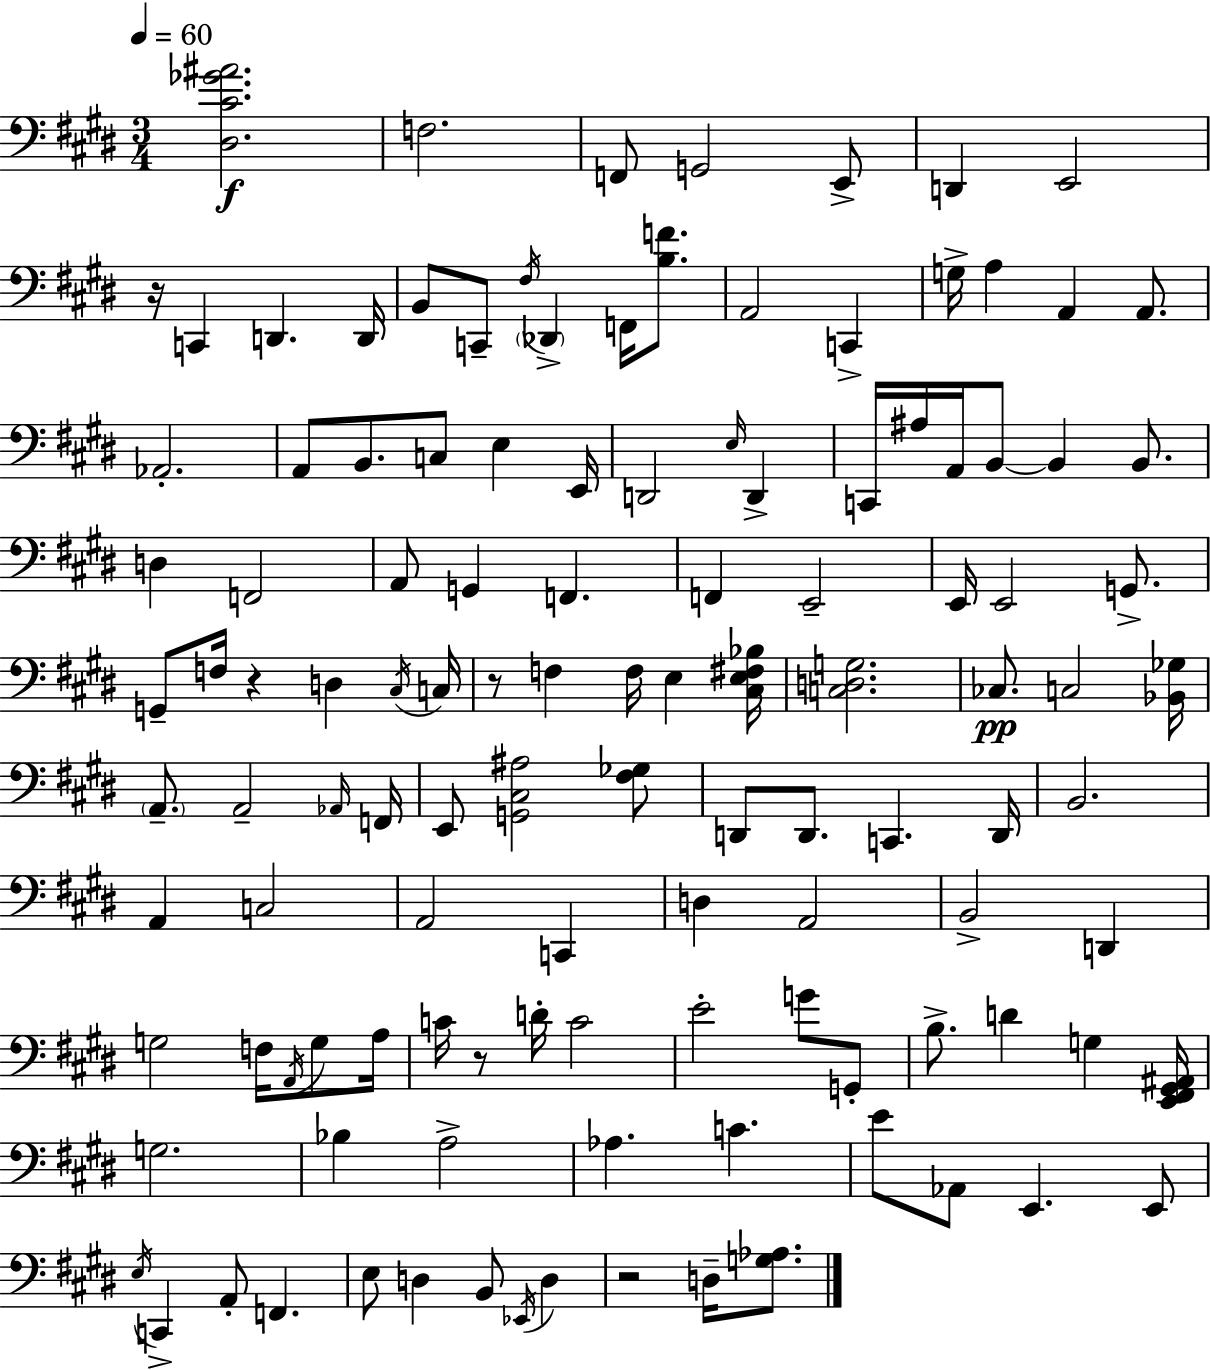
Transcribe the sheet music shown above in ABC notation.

X:1
T:
M:3/4
L:1/8
Q:1/4=60
K:E clef=bass
!f![D,C_G^A]6 | =F,6 | =F,, =G,,4 !accent!E,, | =D,,2 E,,4 |
z/2 =C,,2 =D,,3 =D,,/2 | B,, !tenuto!=C,, {/F,/2} !accent!_D,,2 =F,,/2 [B,=F]3/2 | A,,4 !accent!=C,,2 | !accent!=G,/2 A,2 A,,2 A,,3/2 |
._A,,6 | A,, B,,3/2 =C, E,2 E,,/2 | =D,,4 {E,/2} !accent!=D,,2 | =C,,/2 ^A,/2 =A,,/2 B,,- B,,2 B,,3/2 |
=D,2 =F,,4 | A,, =G,,2 =F,,3 | =F,,2 !tenuto!E,,4 | E,,/2 E,,4 !accent!=G,,3/2 |
!tenuto!=G,, =F,/2 z2 =D,2 {/C,/2} =C,/2 | z =F,2 =F,/2 E,2 [C,E,^F,_B,]/2 | [=C,=D,=G,]6 | !pp!_C,3/2 =C,4 [_B,,_G,]/2 |
!tenuto!A,,3/2 !tenuto!A,,4 {_A,,/2} =F,,/2 | E,, [=G,,C,^A,]4 [F,_G,] | =D,, =D,,3/2 =C,,3 =D,,/2 | B,,6 |
A,,2 =C,4 | A,,4 =C,,2 | =D,2 A,,4 | !accent!B,,4 =D,,2 |
=G,4 =F,/2 {/A,,/2} =G, A,/2 | =C/2 z .=D/2 =C4 | .E4 =G .=G,, | !accent!B,3/2 =D2 =G,2 [E,,F,,^G,,^A,,]/2 |
=G,6 | _B,2 !accent!A,4 | _A,3 =C3 | E _A,, E,,3 E,, |
{/E,/2} !accent!=C,,2 .A,, =F,,3 | E, =D,2 B,, {/_E,,/2} =D,2 | z4 !tenuto!=D,/2 [=G,_A,]3/2 |]